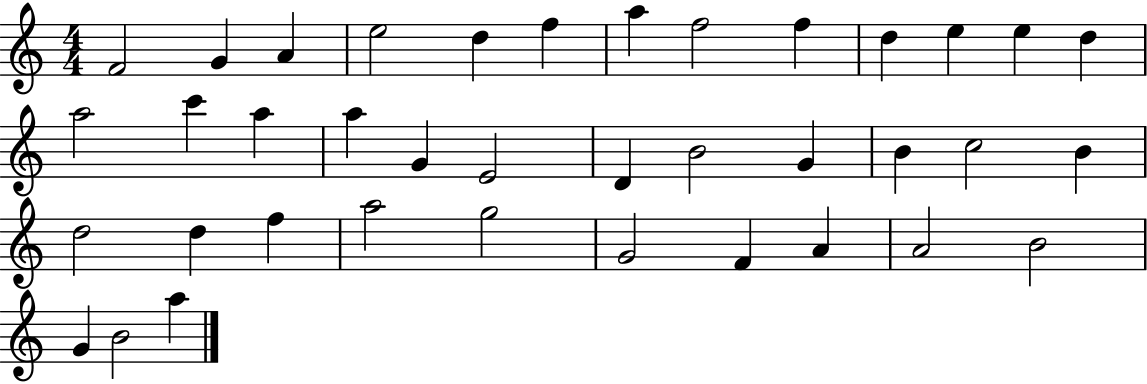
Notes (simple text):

F4/h G4/q A4/q E5/h D5/q F5/q A5/q F5/h F5/q D5/q E5/q E5/q D5/q A5/h C6/q A5/q A5/q G4/q E4/h D4/q B4/h G4/q B4/q C5/h B4/q D5/h D5/q F5/q A5/h G5/h G4/h F4/q A4/q A4/h B4/h G4/q B4/h A5/q